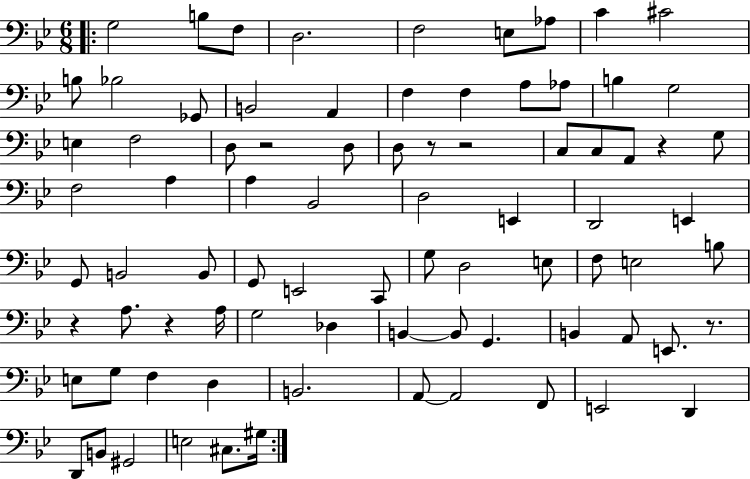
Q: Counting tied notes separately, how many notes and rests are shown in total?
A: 82